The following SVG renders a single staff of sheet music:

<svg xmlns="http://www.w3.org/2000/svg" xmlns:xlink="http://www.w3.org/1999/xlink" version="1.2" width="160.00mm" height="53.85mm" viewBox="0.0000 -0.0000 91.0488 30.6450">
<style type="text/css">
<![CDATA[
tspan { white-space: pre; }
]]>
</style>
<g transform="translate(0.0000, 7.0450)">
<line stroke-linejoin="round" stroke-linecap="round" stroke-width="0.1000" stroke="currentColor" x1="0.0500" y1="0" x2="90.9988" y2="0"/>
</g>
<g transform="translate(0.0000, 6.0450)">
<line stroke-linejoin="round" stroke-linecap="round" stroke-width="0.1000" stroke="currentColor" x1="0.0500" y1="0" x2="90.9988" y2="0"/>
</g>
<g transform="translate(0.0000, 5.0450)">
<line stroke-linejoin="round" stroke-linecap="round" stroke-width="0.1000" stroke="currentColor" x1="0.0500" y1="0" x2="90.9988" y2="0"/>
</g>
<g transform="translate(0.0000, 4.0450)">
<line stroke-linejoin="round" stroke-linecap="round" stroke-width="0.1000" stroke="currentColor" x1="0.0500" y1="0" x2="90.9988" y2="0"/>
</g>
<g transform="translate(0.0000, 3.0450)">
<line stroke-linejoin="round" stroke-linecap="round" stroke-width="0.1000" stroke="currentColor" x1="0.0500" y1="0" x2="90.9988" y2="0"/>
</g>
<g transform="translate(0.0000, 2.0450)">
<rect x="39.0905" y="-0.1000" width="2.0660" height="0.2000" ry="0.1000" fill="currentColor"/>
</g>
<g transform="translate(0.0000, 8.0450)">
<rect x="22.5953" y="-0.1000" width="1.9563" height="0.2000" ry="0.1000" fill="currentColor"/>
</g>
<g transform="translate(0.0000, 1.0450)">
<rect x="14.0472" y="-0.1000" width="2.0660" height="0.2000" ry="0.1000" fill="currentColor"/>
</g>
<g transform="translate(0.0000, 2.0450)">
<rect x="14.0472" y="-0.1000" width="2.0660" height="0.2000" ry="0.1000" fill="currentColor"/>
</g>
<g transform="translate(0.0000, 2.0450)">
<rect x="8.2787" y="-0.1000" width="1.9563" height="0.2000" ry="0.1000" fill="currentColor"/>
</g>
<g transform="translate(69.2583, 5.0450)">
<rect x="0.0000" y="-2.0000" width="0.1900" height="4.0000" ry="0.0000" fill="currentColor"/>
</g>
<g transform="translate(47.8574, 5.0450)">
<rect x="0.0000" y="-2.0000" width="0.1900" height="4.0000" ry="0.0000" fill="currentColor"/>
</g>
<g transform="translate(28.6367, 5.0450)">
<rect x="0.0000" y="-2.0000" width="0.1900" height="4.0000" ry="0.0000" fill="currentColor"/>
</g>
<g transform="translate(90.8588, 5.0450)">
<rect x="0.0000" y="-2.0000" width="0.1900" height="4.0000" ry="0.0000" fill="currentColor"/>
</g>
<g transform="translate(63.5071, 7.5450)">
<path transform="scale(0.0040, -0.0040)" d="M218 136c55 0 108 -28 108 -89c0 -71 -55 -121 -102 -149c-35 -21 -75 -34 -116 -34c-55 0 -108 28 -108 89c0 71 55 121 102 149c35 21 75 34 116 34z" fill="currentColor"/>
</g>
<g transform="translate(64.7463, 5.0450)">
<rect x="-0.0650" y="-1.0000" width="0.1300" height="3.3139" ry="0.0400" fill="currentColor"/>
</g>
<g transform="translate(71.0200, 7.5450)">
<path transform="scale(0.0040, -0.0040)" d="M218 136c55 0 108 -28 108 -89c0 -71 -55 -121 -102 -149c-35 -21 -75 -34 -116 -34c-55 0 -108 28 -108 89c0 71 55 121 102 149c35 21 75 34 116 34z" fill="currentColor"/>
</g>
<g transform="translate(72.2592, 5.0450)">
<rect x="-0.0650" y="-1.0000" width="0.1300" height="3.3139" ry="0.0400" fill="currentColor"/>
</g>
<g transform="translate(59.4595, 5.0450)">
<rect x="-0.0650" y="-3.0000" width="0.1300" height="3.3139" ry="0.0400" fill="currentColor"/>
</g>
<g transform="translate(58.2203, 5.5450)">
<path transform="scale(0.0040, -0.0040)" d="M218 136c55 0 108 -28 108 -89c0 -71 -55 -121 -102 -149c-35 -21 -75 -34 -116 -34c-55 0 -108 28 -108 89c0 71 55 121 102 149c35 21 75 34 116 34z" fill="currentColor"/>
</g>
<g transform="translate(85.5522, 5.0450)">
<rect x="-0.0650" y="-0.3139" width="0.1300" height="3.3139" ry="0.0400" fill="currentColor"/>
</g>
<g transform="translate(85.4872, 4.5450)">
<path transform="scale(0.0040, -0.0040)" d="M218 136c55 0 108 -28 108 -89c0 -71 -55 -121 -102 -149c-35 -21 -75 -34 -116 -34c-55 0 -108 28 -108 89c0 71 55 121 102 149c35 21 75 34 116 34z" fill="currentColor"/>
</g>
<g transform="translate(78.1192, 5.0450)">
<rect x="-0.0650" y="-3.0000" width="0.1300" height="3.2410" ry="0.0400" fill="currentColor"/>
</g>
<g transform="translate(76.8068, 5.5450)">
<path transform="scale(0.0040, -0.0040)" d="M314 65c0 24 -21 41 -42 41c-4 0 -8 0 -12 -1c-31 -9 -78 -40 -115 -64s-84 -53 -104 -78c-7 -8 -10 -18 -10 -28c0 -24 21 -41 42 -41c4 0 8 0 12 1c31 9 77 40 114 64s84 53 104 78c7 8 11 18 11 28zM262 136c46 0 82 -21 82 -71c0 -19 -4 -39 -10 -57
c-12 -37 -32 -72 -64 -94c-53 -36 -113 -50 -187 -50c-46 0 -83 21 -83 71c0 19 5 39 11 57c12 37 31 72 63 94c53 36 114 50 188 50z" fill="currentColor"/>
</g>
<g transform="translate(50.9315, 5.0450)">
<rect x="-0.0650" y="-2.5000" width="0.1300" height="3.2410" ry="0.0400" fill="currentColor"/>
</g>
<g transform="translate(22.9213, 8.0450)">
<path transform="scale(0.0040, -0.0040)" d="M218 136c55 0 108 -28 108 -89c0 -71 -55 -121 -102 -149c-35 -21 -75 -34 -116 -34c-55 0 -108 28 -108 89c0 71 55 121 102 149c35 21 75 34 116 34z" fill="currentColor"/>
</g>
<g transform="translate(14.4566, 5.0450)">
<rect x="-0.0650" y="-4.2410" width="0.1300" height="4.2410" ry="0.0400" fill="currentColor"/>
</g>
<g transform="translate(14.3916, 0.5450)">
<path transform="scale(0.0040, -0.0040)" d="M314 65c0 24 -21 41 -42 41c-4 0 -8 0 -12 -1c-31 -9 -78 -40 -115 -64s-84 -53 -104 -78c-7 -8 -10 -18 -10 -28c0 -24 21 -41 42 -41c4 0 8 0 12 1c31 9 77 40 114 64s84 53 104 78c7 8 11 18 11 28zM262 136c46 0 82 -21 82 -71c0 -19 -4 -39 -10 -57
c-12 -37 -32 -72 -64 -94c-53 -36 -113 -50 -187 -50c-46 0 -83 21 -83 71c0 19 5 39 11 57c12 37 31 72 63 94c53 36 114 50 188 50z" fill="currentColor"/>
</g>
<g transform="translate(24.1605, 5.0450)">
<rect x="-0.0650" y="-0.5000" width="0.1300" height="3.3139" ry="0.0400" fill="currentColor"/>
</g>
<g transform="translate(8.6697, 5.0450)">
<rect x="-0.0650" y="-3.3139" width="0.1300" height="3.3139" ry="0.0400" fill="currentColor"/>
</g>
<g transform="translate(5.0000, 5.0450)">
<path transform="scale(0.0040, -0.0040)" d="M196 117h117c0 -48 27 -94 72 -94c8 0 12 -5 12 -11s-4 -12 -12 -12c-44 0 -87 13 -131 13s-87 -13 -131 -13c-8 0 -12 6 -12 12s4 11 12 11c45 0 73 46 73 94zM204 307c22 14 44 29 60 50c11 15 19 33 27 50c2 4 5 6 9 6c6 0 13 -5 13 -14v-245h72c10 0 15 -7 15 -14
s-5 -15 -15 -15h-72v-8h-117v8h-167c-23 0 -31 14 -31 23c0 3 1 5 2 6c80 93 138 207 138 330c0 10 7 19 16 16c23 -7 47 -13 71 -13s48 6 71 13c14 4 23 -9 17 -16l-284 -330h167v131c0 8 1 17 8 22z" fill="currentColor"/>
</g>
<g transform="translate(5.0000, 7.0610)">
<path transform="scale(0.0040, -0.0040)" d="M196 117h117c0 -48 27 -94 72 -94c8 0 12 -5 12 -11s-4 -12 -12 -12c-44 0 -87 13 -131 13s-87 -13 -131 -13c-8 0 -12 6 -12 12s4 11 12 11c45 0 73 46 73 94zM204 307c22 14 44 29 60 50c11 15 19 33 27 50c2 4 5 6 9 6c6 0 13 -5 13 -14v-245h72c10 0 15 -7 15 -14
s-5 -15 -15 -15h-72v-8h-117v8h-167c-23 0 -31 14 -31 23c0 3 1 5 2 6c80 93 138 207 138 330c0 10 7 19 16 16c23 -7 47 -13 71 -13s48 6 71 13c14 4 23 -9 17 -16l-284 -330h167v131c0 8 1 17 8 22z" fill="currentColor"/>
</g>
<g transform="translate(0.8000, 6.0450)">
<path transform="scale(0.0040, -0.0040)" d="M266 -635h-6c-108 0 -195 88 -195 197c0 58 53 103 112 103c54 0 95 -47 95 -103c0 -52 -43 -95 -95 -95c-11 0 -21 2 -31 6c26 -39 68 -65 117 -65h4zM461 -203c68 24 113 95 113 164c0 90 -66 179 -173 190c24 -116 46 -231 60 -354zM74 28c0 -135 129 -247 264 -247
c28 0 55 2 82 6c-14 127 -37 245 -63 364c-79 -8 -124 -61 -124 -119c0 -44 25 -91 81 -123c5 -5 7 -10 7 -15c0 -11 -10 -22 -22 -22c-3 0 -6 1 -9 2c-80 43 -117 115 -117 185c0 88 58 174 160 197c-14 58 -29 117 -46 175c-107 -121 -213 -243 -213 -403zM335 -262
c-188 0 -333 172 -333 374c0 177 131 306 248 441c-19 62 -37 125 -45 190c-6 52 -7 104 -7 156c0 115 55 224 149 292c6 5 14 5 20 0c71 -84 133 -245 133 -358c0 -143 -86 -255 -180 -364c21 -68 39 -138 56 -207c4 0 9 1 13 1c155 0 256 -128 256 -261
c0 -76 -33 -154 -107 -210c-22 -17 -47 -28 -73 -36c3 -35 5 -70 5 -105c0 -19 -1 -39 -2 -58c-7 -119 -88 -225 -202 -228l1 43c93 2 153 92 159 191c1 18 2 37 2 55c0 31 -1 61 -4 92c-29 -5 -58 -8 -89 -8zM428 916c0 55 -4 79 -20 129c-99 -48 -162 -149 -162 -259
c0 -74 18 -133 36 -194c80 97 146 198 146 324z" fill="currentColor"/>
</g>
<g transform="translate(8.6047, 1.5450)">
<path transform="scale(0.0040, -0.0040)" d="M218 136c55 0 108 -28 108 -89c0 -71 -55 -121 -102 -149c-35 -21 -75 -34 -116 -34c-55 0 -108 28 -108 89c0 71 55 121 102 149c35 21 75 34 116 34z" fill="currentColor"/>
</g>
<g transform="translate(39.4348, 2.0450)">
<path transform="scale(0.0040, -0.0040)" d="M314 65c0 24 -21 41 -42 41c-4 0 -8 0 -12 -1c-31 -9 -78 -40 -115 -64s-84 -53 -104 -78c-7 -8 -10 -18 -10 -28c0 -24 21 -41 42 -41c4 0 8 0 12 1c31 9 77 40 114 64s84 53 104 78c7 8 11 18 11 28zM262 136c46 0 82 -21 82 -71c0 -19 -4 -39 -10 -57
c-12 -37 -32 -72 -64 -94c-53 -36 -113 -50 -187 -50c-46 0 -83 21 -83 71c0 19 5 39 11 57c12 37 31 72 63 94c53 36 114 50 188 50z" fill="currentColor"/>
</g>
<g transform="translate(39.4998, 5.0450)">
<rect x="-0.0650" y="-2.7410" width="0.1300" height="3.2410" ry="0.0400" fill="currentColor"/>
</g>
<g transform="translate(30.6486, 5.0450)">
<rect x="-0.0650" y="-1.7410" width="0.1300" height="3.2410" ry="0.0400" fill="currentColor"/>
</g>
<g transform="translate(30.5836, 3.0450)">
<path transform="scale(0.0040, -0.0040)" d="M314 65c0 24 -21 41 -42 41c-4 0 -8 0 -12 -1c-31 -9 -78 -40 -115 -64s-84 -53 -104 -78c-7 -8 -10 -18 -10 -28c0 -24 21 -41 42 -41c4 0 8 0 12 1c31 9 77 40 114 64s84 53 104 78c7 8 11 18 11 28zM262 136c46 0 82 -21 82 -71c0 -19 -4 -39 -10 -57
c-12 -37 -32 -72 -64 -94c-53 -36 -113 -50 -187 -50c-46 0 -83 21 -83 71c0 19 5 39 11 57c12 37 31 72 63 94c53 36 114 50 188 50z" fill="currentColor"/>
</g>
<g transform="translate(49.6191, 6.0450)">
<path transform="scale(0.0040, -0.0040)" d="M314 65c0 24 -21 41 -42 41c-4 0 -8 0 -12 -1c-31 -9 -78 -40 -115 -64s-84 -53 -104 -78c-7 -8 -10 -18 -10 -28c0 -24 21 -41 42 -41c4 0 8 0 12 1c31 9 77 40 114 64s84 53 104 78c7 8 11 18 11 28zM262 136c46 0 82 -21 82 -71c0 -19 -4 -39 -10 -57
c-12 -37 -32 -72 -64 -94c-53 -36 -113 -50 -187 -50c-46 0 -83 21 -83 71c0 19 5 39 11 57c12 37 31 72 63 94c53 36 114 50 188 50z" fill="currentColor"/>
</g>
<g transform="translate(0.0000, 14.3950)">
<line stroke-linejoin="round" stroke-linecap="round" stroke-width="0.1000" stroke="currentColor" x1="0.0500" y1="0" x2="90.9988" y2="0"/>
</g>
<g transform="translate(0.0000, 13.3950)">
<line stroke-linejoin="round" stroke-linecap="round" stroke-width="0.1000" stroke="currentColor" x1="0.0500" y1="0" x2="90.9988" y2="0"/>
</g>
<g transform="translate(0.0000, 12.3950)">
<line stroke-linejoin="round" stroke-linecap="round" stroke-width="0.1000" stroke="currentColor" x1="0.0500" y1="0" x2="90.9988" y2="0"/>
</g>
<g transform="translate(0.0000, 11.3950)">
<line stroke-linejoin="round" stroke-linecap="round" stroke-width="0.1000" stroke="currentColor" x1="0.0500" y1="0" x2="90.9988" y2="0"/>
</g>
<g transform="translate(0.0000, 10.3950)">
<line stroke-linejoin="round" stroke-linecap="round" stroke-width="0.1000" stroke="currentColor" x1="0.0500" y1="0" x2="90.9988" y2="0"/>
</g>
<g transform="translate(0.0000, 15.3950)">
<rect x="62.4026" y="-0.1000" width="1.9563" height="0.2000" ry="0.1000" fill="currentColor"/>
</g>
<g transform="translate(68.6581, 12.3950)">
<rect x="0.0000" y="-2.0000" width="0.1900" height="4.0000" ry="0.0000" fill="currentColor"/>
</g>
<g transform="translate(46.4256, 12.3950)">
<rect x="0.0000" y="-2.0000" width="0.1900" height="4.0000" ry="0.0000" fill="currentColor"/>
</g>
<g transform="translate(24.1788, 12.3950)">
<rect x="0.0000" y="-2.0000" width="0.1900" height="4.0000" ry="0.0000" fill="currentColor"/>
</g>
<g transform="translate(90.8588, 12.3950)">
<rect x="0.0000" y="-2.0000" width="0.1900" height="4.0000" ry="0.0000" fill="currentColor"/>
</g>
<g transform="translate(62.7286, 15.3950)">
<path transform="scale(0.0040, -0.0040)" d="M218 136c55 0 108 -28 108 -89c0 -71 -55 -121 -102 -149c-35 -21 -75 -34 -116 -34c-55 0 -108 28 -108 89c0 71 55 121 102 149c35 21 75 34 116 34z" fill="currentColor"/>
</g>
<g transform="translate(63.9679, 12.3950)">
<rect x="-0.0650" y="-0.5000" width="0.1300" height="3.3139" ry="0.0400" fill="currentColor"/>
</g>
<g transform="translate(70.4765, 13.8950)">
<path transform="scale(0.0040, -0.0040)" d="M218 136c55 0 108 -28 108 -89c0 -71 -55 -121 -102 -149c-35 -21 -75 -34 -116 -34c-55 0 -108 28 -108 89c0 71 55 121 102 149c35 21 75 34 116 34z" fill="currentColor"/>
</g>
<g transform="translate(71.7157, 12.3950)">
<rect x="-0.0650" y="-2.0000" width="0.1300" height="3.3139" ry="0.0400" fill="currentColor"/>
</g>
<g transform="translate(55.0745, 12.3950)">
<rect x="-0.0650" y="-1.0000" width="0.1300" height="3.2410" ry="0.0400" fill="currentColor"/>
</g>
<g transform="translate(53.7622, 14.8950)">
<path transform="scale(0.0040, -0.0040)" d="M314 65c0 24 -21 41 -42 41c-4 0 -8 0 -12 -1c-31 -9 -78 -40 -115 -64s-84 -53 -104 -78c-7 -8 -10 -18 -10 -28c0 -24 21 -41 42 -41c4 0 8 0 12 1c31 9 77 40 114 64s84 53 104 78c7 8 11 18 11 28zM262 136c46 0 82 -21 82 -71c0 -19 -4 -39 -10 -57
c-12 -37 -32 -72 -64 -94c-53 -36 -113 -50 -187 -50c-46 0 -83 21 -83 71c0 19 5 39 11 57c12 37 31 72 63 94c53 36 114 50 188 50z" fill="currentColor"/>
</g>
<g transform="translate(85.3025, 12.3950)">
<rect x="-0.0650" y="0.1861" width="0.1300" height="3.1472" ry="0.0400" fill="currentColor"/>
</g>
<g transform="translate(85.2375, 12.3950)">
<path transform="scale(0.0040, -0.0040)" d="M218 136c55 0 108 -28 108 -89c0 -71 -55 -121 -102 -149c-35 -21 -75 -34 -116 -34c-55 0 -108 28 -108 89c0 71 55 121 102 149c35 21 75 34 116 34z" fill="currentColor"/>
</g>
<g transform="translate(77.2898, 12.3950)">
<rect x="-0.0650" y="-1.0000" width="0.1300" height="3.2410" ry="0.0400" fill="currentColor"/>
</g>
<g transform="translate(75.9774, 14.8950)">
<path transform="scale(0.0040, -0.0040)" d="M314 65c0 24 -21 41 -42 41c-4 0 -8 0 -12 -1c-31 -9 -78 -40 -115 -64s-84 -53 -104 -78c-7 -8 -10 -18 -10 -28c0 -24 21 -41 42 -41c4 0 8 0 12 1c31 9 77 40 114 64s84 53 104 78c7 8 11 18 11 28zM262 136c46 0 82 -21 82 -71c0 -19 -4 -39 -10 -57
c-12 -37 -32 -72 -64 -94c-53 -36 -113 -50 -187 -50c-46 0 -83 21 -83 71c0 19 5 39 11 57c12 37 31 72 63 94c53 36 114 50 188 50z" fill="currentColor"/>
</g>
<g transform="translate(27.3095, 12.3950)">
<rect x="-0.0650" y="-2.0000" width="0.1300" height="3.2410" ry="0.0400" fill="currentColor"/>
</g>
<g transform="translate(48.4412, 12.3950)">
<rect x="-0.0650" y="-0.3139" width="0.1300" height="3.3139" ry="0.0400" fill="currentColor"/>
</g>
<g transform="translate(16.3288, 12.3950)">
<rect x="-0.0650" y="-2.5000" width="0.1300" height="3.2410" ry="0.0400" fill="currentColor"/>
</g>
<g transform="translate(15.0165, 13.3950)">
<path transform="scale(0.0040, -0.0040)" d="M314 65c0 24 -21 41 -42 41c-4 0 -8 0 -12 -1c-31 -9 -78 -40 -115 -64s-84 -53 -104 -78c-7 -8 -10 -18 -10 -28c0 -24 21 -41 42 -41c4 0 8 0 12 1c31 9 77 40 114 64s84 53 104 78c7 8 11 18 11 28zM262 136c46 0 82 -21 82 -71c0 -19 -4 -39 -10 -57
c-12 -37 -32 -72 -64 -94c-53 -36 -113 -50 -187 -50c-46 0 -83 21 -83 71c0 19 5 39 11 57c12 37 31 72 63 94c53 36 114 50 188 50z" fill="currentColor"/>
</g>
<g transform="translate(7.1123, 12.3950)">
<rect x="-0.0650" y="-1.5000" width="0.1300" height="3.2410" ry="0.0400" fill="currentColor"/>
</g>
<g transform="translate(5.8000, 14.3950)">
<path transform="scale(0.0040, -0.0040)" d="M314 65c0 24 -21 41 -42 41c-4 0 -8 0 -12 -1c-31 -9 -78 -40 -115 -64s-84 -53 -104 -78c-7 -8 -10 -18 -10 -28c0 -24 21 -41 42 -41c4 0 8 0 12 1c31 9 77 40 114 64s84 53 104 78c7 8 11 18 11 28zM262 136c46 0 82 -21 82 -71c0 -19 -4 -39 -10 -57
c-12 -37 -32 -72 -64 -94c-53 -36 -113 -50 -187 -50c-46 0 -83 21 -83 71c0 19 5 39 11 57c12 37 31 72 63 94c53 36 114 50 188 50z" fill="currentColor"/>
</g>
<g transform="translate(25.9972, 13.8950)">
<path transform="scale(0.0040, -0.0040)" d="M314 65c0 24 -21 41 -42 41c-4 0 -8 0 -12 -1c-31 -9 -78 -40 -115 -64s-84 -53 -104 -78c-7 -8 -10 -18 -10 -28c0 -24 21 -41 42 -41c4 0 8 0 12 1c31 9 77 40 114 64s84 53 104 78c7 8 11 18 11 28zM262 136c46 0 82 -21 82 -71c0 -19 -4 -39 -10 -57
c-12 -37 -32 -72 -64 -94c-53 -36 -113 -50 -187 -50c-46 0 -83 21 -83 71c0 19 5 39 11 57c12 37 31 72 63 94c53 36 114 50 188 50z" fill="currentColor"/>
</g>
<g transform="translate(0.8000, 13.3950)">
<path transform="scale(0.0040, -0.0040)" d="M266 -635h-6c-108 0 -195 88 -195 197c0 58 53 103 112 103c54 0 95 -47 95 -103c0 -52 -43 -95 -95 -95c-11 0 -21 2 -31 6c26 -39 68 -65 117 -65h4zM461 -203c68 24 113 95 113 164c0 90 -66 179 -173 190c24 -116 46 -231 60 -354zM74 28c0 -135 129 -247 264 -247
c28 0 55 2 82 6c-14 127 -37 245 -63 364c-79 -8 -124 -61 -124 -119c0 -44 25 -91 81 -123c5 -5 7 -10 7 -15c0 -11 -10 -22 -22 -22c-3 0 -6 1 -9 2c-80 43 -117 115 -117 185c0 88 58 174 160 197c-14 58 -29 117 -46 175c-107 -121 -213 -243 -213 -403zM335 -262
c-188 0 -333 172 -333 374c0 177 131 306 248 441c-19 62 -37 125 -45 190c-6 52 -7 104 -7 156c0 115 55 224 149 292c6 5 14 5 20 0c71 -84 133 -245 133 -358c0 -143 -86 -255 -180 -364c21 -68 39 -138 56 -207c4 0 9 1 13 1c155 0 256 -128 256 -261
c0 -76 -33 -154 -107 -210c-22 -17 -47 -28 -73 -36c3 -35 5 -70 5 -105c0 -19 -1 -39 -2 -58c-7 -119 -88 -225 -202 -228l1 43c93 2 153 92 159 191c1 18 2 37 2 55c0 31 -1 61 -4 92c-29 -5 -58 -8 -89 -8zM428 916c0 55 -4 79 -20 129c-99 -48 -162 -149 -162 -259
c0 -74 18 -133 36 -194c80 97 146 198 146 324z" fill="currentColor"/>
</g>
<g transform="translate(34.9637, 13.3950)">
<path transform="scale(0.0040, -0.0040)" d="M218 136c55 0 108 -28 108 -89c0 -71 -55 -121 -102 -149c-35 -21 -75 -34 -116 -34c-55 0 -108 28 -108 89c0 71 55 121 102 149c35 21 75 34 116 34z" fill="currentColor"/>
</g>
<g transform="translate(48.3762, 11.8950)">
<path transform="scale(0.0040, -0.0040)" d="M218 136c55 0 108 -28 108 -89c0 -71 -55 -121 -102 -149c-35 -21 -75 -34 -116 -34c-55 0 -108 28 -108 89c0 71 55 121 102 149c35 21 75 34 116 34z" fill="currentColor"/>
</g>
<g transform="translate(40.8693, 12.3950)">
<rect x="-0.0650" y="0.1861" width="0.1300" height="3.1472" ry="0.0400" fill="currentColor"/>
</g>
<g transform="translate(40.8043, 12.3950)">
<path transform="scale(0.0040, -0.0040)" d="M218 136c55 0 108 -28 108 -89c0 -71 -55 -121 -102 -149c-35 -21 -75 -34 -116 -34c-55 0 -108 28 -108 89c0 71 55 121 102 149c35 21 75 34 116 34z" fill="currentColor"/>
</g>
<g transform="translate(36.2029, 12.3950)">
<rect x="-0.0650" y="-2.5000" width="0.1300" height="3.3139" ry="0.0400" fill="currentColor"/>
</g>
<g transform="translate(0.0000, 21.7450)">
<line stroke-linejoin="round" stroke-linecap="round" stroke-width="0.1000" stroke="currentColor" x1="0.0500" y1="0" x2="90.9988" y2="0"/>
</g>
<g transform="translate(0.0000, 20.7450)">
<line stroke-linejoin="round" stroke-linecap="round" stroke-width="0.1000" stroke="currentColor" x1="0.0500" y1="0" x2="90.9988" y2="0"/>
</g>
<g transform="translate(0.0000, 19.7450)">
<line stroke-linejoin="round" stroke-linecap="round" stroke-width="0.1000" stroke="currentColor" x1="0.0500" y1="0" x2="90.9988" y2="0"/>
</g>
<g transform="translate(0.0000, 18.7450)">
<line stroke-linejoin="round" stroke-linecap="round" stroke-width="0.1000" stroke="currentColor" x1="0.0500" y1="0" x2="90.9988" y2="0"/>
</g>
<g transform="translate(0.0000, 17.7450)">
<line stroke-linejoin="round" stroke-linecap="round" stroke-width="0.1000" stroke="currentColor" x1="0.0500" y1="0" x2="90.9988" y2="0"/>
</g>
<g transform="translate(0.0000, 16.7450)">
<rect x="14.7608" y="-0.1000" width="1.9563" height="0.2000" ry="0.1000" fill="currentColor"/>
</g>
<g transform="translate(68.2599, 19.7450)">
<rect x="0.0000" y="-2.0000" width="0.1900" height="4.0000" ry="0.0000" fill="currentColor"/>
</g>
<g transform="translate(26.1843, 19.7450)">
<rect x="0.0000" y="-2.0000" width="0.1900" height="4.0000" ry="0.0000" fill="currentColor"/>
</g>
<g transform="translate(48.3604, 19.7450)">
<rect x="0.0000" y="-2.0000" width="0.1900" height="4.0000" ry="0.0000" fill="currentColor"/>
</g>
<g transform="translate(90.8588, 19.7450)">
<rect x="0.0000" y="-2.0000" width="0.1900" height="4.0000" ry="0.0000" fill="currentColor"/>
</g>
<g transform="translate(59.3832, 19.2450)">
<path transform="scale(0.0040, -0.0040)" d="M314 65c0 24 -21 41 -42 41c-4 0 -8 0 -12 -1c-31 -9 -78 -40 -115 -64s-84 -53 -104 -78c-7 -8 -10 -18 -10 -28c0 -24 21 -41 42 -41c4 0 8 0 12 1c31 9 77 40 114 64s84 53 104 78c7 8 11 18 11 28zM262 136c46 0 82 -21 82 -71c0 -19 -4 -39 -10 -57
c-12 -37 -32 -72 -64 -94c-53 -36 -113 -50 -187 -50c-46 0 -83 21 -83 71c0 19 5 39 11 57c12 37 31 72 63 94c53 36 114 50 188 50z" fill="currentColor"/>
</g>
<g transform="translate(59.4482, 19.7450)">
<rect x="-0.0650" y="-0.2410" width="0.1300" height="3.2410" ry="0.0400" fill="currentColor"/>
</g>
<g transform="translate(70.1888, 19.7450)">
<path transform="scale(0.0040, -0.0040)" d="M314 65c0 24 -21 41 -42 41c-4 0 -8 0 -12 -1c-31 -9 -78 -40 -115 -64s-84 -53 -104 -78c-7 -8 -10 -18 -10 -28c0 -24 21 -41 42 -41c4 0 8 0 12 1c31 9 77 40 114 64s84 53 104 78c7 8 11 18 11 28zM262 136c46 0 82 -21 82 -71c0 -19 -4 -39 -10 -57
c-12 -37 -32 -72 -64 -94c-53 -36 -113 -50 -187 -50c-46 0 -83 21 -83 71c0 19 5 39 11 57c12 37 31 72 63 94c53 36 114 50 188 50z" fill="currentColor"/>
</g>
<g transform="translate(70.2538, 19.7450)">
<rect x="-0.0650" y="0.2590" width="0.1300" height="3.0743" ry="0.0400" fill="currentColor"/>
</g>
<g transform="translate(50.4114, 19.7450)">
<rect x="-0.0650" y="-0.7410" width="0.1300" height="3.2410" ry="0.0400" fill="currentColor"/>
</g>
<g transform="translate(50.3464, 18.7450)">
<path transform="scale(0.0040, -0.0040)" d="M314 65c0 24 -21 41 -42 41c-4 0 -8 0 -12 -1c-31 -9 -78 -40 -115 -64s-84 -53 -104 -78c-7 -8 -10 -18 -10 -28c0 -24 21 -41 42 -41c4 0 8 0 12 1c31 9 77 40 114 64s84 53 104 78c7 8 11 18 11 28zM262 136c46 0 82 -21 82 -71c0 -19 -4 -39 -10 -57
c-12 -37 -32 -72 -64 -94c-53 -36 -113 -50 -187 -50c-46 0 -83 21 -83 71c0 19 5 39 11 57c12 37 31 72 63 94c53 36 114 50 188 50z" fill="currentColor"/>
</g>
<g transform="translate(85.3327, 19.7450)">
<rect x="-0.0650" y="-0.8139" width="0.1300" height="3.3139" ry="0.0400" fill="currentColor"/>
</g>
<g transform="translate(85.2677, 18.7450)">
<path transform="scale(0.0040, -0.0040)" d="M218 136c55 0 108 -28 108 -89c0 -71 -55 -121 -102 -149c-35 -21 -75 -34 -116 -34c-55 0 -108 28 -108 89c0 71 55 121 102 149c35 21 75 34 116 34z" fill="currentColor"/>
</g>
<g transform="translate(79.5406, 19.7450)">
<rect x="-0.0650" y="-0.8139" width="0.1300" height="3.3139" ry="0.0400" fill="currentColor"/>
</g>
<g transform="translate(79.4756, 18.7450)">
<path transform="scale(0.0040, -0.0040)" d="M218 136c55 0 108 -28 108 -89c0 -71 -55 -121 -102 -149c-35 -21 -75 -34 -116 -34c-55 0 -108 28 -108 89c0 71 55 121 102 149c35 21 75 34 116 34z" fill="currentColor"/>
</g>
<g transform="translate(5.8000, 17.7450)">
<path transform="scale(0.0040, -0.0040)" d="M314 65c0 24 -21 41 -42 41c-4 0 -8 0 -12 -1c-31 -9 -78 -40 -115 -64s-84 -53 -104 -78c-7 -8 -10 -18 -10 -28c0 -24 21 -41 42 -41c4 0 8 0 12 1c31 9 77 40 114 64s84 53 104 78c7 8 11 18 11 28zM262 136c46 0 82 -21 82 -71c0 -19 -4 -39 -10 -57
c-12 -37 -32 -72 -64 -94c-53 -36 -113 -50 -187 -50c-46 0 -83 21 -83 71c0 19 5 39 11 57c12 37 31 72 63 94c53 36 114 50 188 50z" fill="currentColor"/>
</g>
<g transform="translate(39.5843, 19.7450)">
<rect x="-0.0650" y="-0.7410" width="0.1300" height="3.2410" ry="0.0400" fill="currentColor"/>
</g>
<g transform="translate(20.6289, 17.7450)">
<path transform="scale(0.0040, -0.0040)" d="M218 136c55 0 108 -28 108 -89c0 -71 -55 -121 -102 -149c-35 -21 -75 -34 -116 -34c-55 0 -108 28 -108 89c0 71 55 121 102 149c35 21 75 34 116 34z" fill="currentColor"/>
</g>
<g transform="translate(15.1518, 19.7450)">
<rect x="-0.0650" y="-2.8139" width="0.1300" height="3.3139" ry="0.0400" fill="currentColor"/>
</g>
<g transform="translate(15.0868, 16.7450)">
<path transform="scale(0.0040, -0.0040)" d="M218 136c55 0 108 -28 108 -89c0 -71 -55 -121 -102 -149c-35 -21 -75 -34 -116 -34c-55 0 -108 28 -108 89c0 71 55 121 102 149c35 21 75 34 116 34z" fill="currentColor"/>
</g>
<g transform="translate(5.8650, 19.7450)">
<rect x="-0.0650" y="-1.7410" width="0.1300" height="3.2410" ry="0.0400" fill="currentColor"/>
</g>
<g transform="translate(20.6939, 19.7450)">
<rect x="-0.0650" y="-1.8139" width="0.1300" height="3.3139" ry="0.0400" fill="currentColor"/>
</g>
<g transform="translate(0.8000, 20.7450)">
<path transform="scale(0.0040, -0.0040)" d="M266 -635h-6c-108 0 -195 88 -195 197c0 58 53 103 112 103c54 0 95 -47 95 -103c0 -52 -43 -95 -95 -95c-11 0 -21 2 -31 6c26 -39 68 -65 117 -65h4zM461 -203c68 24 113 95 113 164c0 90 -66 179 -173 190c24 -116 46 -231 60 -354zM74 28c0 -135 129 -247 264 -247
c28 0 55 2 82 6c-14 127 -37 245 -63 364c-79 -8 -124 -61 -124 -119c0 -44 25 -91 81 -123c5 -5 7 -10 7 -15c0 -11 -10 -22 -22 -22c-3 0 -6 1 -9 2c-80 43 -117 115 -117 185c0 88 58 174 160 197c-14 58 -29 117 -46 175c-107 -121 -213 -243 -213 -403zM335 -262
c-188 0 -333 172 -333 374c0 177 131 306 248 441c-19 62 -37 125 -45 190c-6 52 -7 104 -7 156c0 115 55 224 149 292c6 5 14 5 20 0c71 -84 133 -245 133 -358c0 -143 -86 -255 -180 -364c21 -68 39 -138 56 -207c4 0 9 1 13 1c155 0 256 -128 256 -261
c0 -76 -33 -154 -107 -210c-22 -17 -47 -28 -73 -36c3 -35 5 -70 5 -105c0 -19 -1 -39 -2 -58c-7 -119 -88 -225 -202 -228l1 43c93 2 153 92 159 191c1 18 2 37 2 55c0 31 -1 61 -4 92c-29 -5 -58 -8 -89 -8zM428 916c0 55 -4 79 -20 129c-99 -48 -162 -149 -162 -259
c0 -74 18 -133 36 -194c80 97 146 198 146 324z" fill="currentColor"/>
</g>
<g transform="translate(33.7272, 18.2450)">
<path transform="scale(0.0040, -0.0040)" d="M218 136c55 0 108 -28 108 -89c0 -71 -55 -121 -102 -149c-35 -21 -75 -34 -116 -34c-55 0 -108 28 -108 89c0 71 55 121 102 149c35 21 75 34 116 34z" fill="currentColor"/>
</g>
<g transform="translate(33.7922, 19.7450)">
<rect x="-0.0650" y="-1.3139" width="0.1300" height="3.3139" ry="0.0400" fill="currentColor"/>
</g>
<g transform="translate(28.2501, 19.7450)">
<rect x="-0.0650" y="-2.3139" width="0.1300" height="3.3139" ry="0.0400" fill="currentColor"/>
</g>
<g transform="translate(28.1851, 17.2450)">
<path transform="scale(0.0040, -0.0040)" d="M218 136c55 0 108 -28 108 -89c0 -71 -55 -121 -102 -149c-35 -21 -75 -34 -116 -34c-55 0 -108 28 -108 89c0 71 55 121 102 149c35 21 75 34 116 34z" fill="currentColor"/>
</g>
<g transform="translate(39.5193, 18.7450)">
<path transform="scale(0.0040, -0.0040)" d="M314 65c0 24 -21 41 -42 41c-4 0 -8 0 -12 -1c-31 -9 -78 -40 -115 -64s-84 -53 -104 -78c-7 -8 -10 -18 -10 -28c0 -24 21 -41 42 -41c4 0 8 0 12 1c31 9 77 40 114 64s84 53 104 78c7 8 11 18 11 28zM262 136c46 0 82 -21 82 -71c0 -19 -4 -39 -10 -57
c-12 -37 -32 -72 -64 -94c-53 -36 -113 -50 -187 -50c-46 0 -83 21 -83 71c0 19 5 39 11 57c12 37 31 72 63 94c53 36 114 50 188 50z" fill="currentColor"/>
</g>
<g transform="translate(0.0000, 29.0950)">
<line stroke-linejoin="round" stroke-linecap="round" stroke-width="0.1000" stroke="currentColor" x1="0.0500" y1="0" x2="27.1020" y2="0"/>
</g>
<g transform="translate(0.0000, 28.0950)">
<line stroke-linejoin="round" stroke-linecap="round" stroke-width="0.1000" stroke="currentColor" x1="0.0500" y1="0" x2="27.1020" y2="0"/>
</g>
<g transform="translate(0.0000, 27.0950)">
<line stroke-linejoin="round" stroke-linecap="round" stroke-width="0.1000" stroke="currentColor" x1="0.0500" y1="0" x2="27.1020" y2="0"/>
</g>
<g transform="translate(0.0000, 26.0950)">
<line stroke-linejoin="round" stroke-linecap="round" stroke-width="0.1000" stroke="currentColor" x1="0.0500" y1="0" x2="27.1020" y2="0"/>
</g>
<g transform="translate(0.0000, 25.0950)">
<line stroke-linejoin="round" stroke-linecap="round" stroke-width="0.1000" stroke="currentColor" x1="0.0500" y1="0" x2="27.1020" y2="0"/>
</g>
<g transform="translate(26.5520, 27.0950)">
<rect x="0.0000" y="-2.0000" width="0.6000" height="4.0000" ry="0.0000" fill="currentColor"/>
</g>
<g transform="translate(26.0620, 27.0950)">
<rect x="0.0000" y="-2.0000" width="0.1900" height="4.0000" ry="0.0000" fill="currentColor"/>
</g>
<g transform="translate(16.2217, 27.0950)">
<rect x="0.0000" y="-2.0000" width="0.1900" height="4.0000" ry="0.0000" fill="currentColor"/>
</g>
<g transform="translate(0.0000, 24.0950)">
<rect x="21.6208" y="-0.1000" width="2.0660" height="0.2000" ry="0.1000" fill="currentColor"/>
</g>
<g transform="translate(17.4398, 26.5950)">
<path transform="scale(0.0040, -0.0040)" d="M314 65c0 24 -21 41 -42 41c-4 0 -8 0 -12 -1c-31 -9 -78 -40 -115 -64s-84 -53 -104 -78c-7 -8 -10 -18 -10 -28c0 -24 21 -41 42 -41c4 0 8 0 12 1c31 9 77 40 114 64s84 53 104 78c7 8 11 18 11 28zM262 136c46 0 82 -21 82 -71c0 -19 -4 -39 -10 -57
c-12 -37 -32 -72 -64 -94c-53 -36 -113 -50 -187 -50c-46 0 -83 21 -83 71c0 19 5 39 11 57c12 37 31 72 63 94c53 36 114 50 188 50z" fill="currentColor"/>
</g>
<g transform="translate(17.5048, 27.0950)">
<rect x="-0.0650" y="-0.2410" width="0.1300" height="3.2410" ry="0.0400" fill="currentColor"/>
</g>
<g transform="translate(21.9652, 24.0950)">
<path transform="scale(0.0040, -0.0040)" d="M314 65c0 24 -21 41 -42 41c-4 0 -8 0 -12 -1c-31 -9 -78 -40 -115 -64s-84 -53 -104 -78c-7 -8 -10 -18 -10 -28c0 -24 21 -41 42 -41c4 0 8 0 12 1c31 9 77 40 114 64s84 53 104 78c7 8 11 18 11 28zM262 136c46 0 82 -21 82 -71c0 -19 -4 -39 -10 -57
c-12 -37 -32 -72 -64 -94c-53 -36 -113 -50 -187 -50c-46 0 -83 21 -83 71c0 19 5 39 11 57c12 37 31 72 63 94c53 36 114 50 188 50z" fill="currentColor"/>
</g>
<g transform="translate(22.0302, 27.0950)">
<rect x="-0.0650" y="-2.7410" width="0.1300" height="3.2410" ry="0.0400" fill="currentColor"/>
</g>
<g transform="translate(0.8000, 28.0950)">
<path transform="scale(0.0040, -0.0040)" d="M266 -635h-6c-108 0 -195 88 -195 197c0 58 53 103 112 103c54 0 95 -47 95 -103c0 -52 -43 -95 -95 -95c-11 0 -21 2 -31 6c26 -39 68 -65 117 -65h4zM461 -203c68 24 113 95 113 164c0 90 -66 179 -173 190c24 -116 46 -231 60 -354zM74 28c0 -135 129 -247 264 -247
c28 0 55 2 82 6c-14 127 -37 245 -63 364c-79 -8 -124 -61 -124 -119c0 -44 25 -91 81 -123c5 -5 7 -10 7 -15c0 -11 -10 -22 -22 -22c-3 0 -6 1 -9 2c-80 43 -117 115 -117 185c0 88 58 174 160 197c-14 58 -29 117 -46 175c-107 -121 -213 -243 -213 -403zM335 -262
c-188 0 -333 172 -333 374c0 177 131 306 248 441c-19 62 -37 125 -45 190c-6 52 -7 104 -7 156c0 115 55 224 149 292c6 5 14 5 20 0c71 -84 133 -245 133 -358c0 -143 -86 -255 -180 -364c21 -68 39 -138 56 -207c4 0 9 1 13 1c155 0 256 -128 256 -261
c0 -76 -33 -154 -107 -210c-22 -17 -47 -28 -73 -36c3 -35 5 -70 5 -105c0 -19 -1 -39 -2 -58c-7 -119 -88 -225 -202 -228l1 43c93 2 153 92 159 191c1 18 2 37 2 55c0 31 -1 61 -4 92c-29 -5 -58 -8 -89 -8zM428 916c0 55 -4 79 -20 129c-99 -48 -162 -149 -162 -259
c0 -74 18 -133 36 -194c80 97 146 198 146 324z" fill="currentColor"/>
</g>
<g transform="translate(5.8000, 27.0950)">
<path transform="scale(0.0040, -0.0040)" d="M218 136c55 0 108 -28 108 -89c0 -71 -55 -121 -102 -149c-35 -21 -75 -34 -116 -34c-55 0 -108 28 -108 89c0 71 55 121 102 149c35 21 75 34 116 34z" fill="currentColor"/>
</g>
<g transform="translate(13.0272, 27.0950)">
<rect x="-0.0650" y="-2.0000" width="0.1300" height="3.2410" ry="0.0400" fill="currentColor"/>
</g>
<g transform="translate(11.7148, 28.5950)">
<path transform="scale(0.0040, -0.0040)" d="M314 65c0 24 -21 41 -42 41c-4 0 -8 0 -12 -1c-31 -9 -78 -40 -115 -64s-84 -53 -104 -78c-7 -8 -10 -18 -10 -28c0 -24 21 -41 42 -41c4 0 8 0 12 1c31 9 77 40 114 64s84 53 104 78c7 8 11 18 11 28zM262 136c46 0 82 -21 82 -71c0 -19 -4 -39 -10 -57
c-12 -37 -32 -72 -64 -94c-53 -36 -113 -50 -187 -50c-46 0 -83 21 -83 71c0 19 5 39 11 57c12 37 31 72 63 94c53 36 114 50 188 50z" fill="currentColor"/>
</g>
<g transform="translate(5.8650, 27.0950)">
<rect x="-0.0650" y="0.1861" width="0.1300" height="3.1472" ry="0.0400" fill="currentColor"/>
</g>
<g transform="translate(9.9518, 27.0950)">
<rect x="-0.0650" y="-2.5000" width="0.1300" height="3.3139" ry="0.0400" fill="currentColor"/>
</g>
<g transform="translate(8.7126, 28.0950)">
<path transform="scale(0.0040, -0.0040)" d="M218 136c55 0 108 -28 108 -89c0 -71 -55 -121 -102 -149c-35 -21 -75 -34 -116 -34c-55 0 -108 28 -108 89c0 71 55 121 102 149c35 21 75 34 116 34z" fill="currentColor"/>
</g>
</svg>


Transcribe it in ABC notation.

X:1
T:
M:4/4
L:1/8
K:C
b2 d'4 C2 | f4 a4 | G4 A2 D2 | D2 A4 c2 |
E4 G4 | F4 G2 B2 | c2 D4 C2 | F2 D4 B2 |
f4 a2 f2 | g2 e2 d4 | d4 c4 | B4 d2 d2 |
B2 G2 F4 | c4 a4 |]